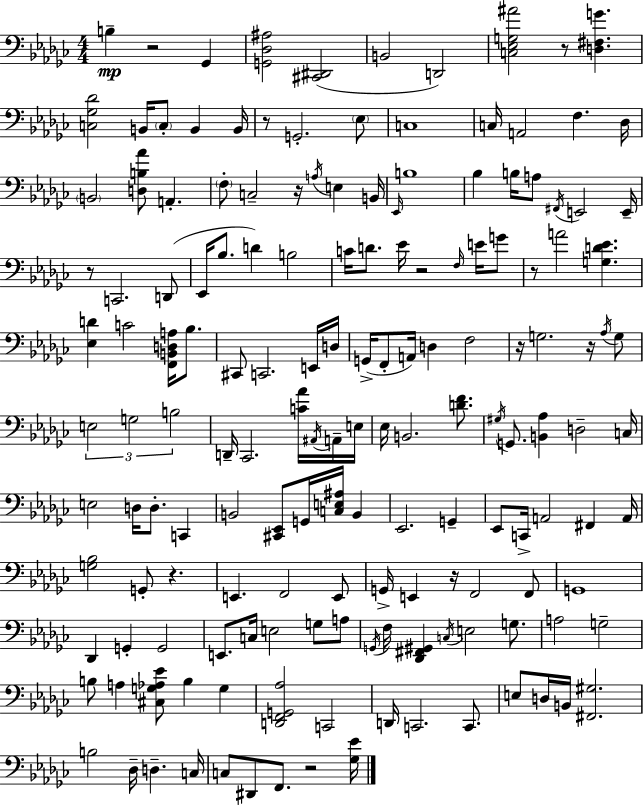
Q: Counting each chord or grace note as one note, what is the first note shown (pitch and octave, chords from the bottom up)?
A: B3